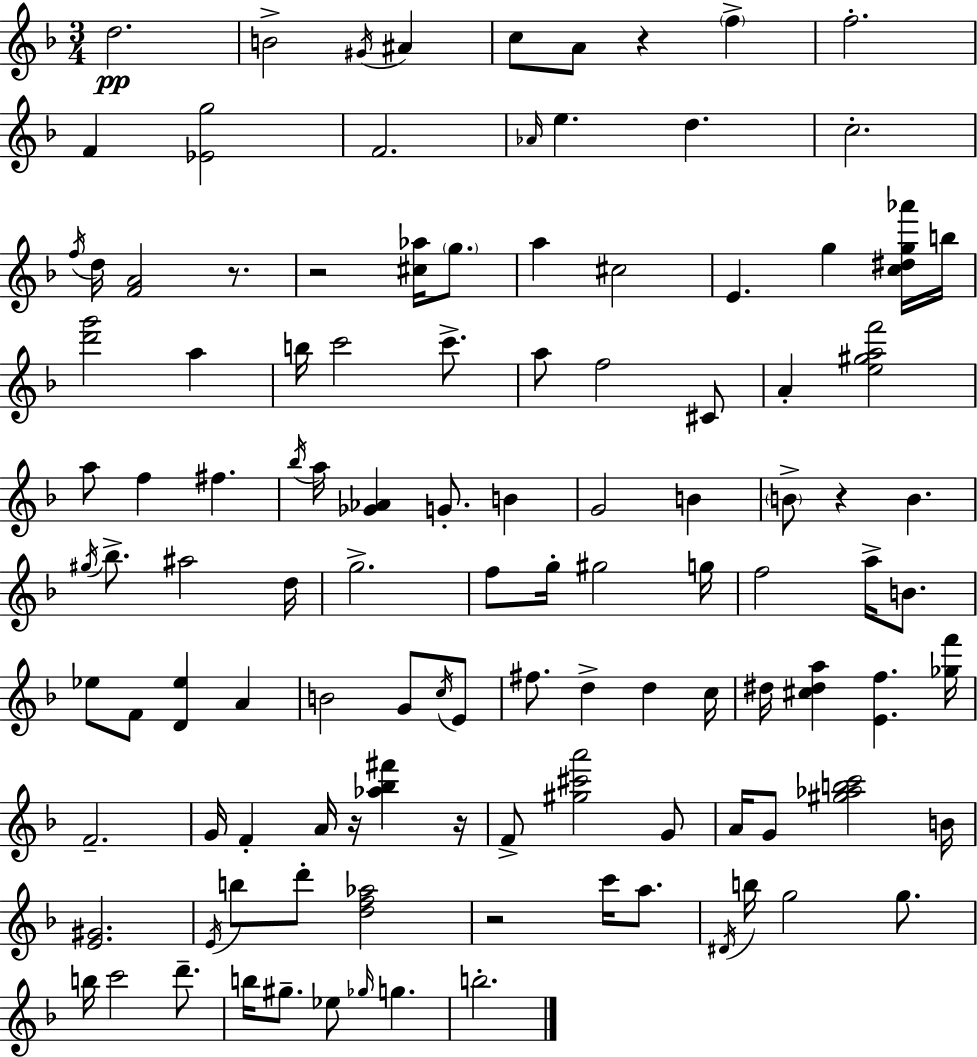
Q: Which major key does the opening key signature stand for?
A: F major